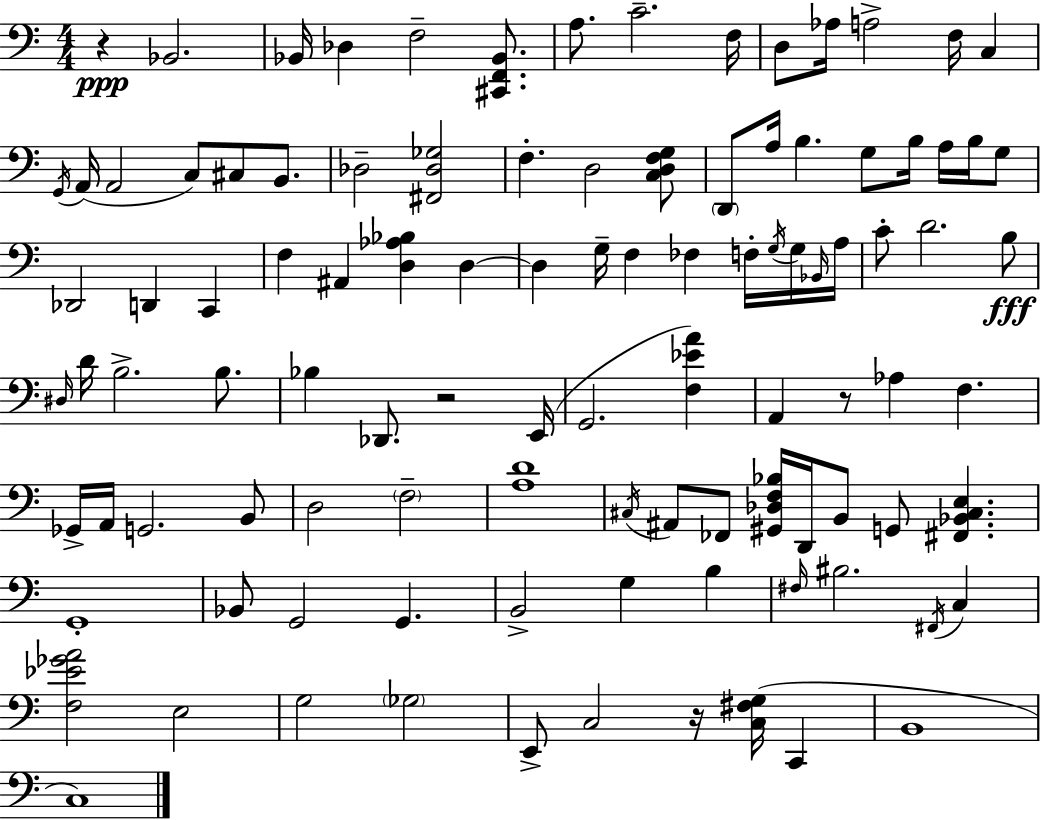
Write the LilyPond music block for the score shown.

{
  \clef bass
  \numericTimeSignature
  \time 4/4
  \key a \minor
  r4\ppp bes,2. | bes,16 des4 f2-- <cis, f, bes,>8. | a8. c'2.-- f16 | d8 aes16 a2-> f16 c4 | \break \acciaccatura { g,16 } a,16( a,2 c8) cis8 b,8. | des2-- <fis, des ges>2 | f4.-. d2 <c d f g>8 | \parenthesize d,8 a16 b4. g8 b16 a16 b16 g8 | \break des,2 d,4 c,4 | f4 ais,4 <d aes bes>4 d4~ | d4 g16-- f4 fes4 f16-. \acciaccatura { g16 } g16 \grace { bes,16 } a16 | c'8-. d'2. b8\fff | \break \grace { dis16 } d'16 b2.-> b8. | bes4 des,8. r2 e,16( | g,2. <f ees' a'>4) | a,4 r8 aes4 f4. | \break ges,16-> a,16 g,2. b,8 | d2 \parenthesize f2-- | <a d'>1 | \acciaccatura { cis16 } ais,8 fes,8 <gis, des f bes>16 d,16 b,8 g,8 <fis, bes, cis e>4. | \break g,1-. | bes,8 g,2 g,4. | b,2-> g4 b4 | \grace { fis16 } bis2. \acciaccatura { fis,16 } c4 | \break <f ees' ges' a'>2 e2 | g2 \parenthesize ges2 | e,8-> c2 r16 <c fis g>16( c,4 | b,1 | \break c1) | \bar "|."
}